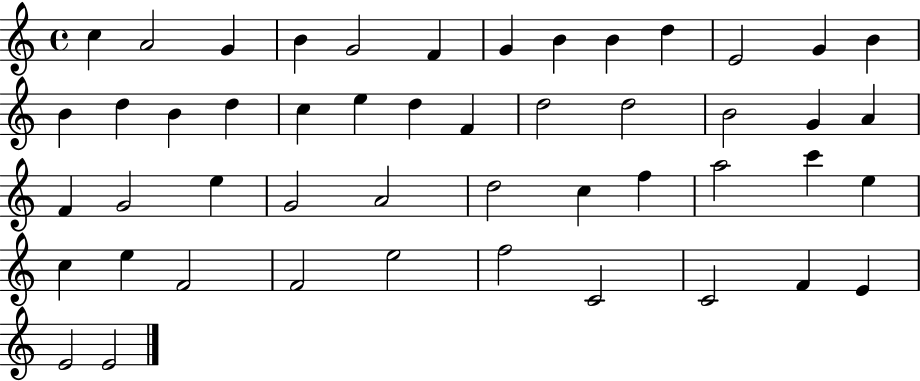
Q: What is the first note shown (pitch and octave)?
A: C5